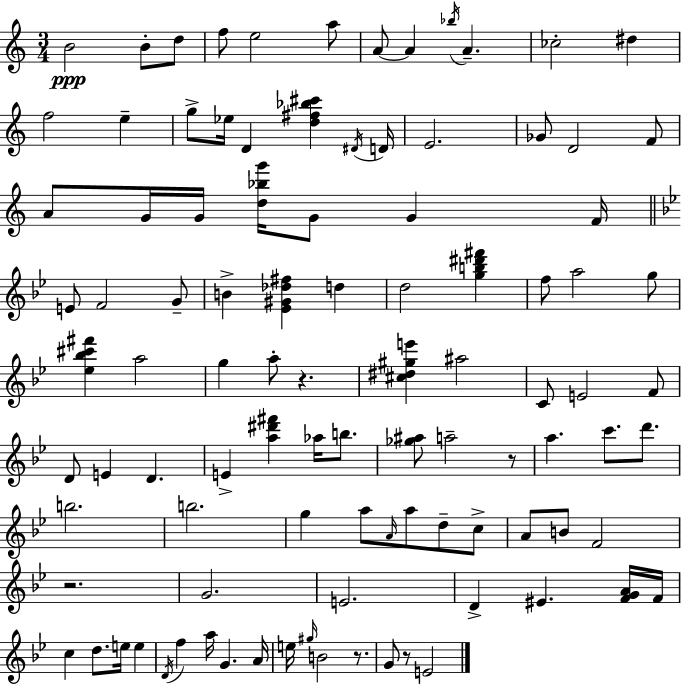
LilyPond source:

{
  \clef treble
  \numericTimeSignature
  \time 3/4
  \key c \major
  b'2\ppp b'8-. d''8 | f''8 e''2 a''8 | a'8~ a'4 \acciaccatura { bes''16 } a'4.-- | ces''2-. dis''4 | \break f''2 e''4-- | g''8-> ees''16 d'4 <d'' fis'' bes'' cis'''>4 \acciaccatura { dis'16 } d'16 | e'2. | ges'8 d'2 f'8 | \break a'8 g'16 g'16 <d'' bes'' g'''>16 g'8 g'4 f'16 | \bar "||" \break \key g \minor e'8 f'2 g'8-- | b'4-> <ees' gis' des'' fis''>4 d''4 | d''2 <g'' b'' dis''' fis'''>4 | f''8 a''2 g''8 | \break <ees'' bes'' cis''' fis'''>4 a''2 | g''4 a''8-. r4. | <cis'' dis'' gis'' e'''>4 ais''2 | c'8 e'2 f'8 | \break d'8 e'4 d'4. | e'4-> <a'' dis''' fis'''>4 aes''16 b''8. | <ges'' ais''>8 a''2-- r8 | a''4. c'''8. d'''8. | \break b''2. | b''2. | g''4 a''8 \grace { a'16 } a''8 d''8-- c''8-> | a'8 b'8 f'2 | \break r2. | g'2. | e'2. | d'4-> eis'4. <f' g' a'>16 f'16 | \break c''4 d''8. e''16 e''4 | \acciaccatura { d'16 } f''4 a''16 g'4. a'16 | e''16 \grace { gis''16 } b'2 r8. | g'8 r8 e'2 | \break \bar "|."
}